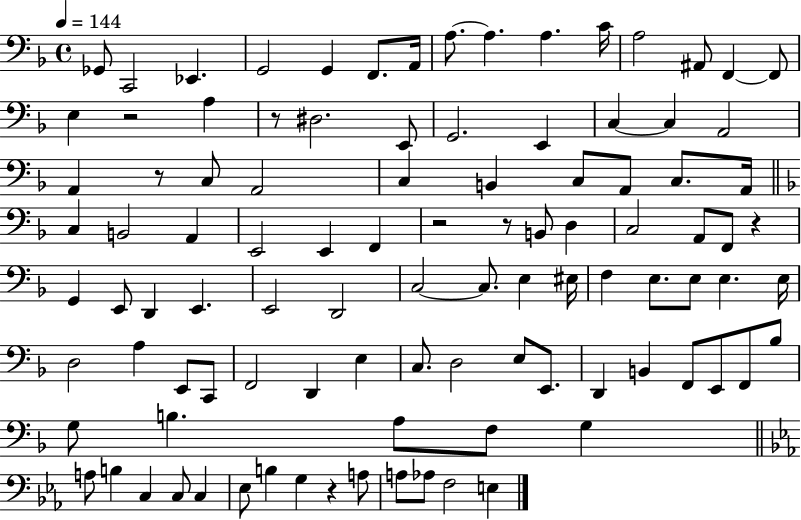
X:1
T:
M:C
L:1/8
Q:1/4=144
K:F clef=bass
_G,, C,,4 _E,,3 | G,,4 G,,2 F,,3/2 A,,/2 | A,3/2- A,3 A,3 C/2 | A,4 ^A,, F,,2- F,, |
E,2 z4 A,2 | z ^D,6 E,, | G,,6 E,,2 | C,2- C,2 A,,4 |
A,,2 z C, A,,4 | C,2 =B,,2 C, A,, C,3/2 A,,/2 ||
K:F clef=bass
C,2 =B,,4 A,,2 | E,,4 E,,2 F,,2 | z4 z =B,, D,2 | C,4 A,, F,, z2 |
G,,2 E,, D,,2 E,,3 | E,,4 D,,4 | C,4- C,3/2 E,2 ^E,/2 | F,2 E,3/2 E, E,3 E,/2 |
D,4 A,2 E,, C,, | F,,4 D,,2 E,2 | C,3/2 D,4 E, E,,3/2 | D,,2 =B,,2 F,, E,, F,, _B, |
G, =B,3 A, F, G,2 ||
K:Eb clef=bass
=A, =B,2 C,2 C, C,2 | E, =B,2 G,2 z2 =A, | =A, _A, F,4 =E,2 |]